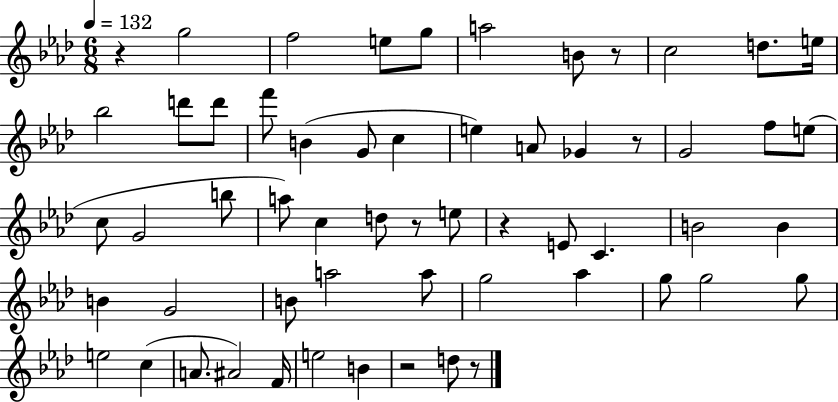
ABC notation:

X:1
T:
M:6/8
L:1/8
Q:1/4=132
K:Ab
z2 g4 | f4 =e g | =a4 =B z | c4 =d3/2 =e/2 |
b4 =d' =d' | f' (=B2 G c2 | =e2) =A _G2 z | G4 f (=e |
c G4 =b | =a) c2 =d z =e | z2 =E C3 | =B4 =B2 |
=B2 G4 | =B =a4 =a | g4 a2 | g g4 g |
=e4 (c2 | =A3/2 ^A4) F/2 | =e4 =B2 | z4 =d z |]